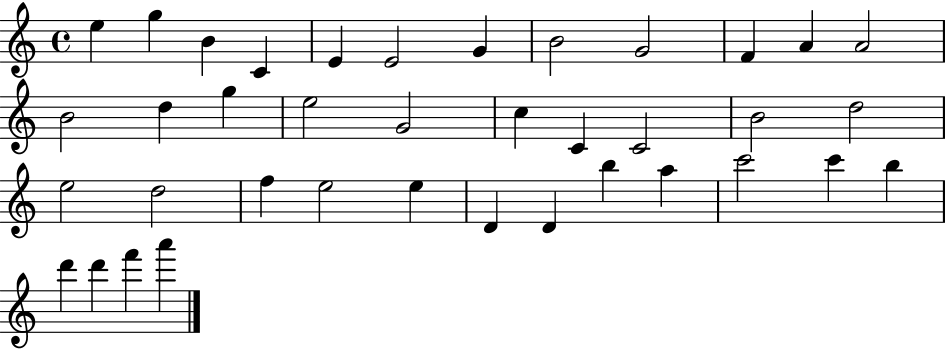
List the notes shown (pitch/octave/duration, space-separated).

E5/q G5/q B4/q C4/q E4/q E4/h G4/q B4/h G4/h F4/q A4/q A4/h B4/h D5/q G5/q E5/h G4/h C5/q C4/q C4/h B4/h D5/h E5/h D5/h F5/q E5/h E5/q D4/q D4/q B5/q A5/q C6/h C6/q B5/q D6/q D6/q F6/q A6/q